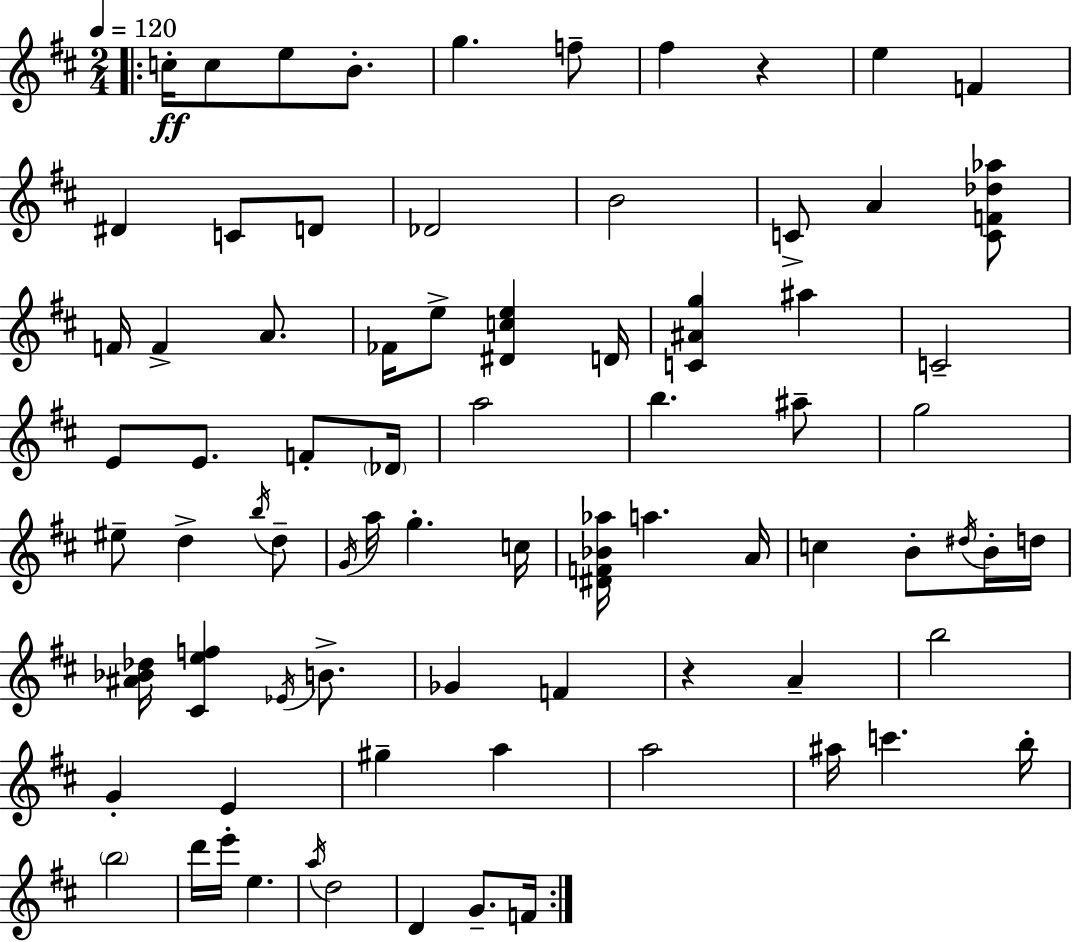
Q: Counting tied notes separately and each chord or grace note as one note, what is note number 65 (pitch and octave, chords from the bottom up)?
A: A#5